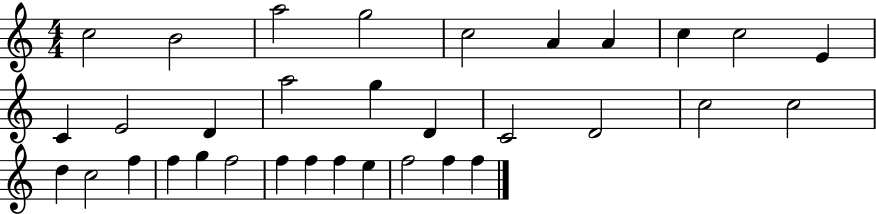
C5/h B4/h A5/h G5/h C5/h A4/q A4/q C5/q C5/h E4/q C4/q E4/h D4/q A5/h G5/q D4/q C4/h D4/h C5/h C5/h D5/q C5/h F5/q F5/q G5/q F5/h F5/q F5/q F5/q E5/q F5/h F5/q F5/q